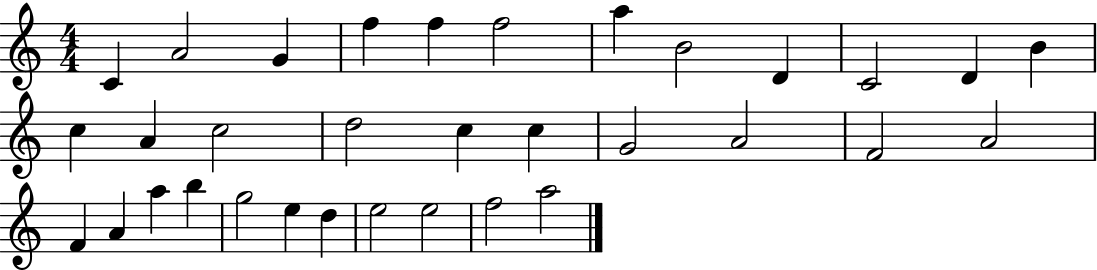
{
  \clef treble
  \numericTimeSignature
  \time 4/4
  \key c \major
  c'4 a'2 g'4 | f''4 f''4 f''2 | a''4 b'2 d'4 | c'2 d'4 b'4 | \break c''4 a'4 c''2 | d''2 c''4 c''4 | g'2 a'2 | f'2 a'2 | \break f'4 a'4 a''4 b''4 | g''2 e''4 d''4 | e''2 e''2 | f''2 a''2 | \break \bar "|."
}